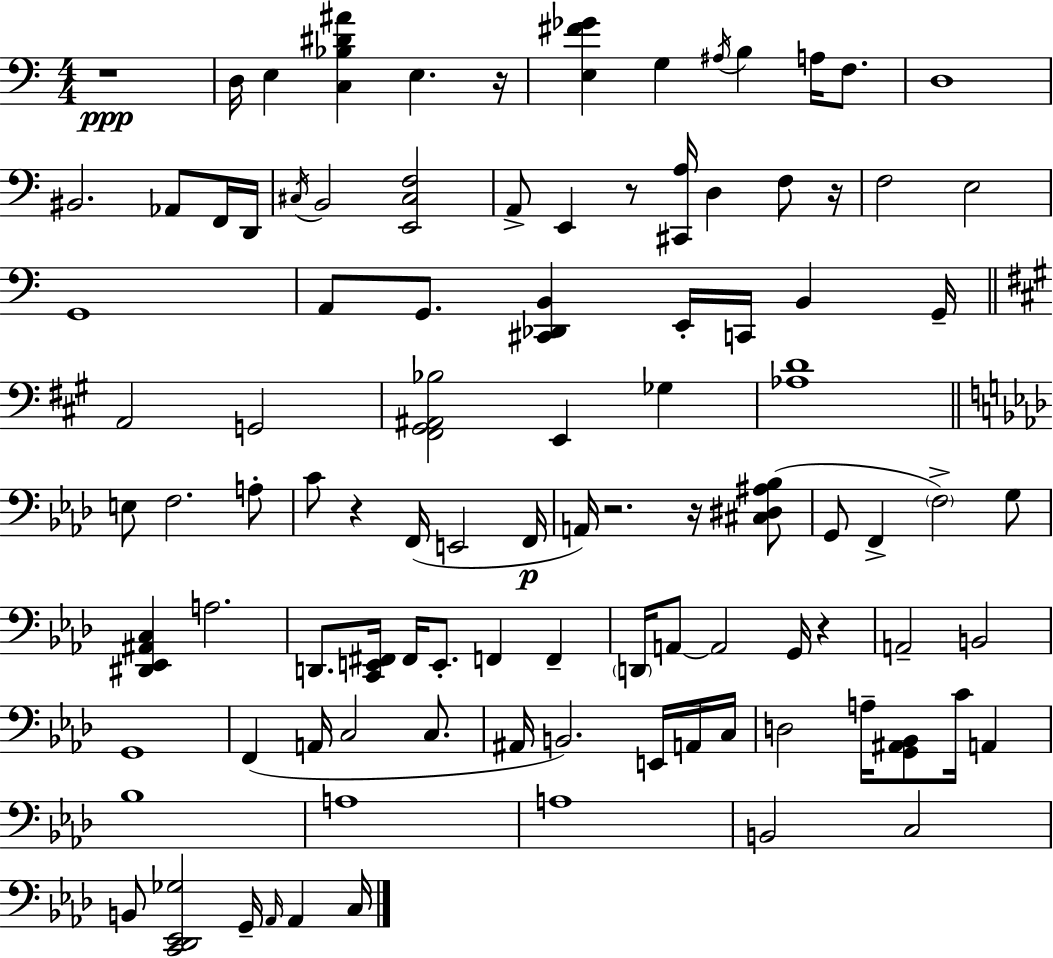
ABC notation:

X:1
T:
M:4/4
L:1/8
K:C clef=bass
!ppp!z8 | D,/2 E,2 [C,_B,^D^A]2 E,3 z/2 | [E,^F_G]2 =G,2 {/^A,/2} B,2 =A,/2 =F,3/2 | D,8 |
^B,,6 _A,, F,,/2 D,,/2 | {/^C,/2} B,,4 [E,,^C,F,]4 | !accent!A,, E,,2 z [^C,,A,]/2 D,2 F, z/2 | F,4 E,4 |
G,,8 | A,, G,,3/2 [^C,,_D,,B,,]2 .E,,/2 =C,,/2 B,,2 !tenuto!G,,/2 ||
K:A clef=bass
A,,4 =G,,4 | [F,,G,,^A,,_B,]4 E,,2 _G,2 | [_A,D]8 ||
K:Ab clef=bass
=E, F,6 .=A, | C z2 (F,,/2 =E,,4 !p!F,,/2 | =A,,/2) z6 z/2 ([^C,^D,^A,B,] | G,, !accent!F,,2 !accent!F,4) G, |
[^D,,E,,^A,,C,]2 =A,6 | =D,,3/2 [C,,=E,,^F,,]/2 ^F,,/2 .=E,,3/2 =F,,2 !tenuto!=F,,2 | =D,,/2 =A,,- =A,,4 G,,/2 z2 | !tenuto!=A,,4 =B,,4 |
G,,8 | (F,,2 =A,,/2 C,4 C,3/2 | ^A,,/2 =B,,6) =E,,/2 =A,,/2 C,/2 | =D,4 !tenuto!=A,/2 [G,,^A,,B,,] C/2 =A,,2 |
B,8 | =A,8 | =A,8 | =B,,4 C,4 |
=B,, [C,,D,,E,,_G,]4 !tenuto!=G,,/2 {A,,/2} A,,2 C,/2 |]